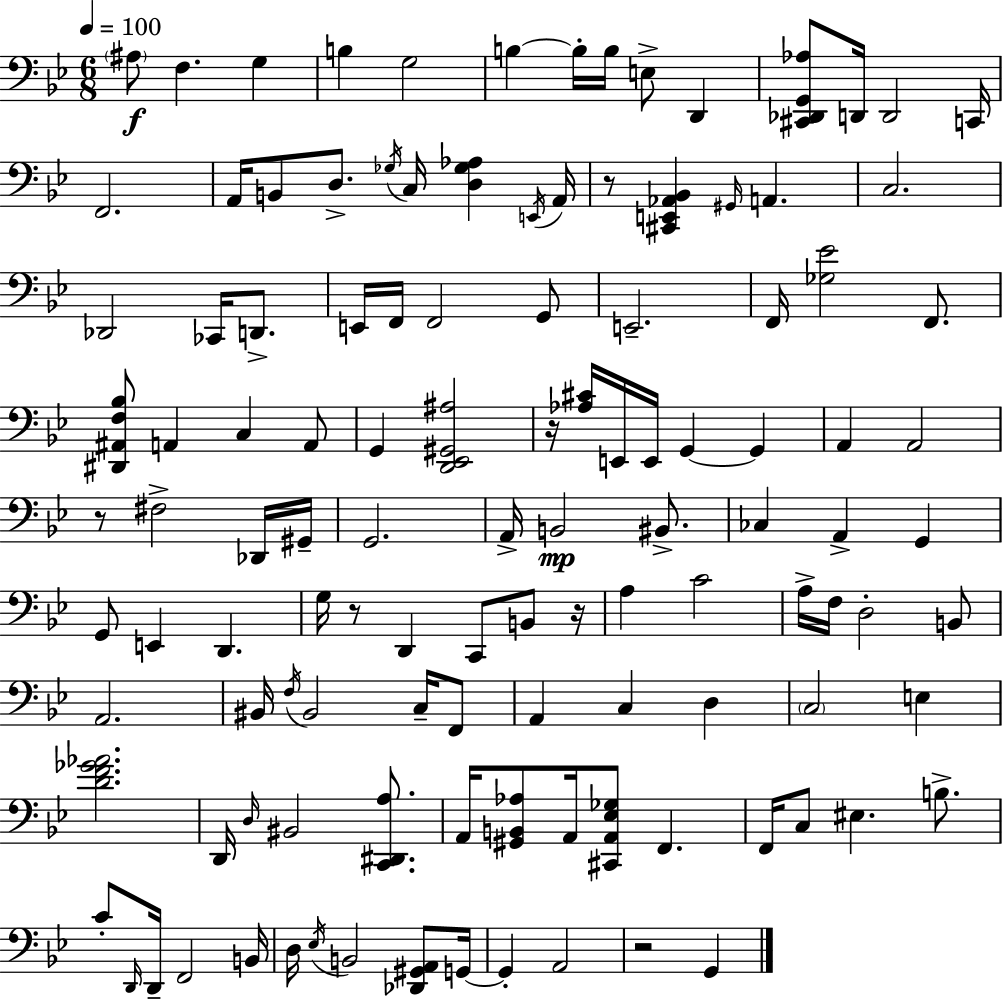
A#3/e F3/q. G3/q B3/q G3/h B3/q B3/s B3/s E3/e D2/q [C#2,Db2,G2,Ab3]/e D2/s D2/h C2/s F2/h. A2/s B2/e D3/e. {Gb3/s} C3/s [D3,Gb3,Ab3]/q {E2/s} A2/s R/e [C#2,E2,Ab2,Bb2]/q {G#2/s} A2/q. C3/h. Db2/h Cb2/s D2/e. E2/s F2/s F2/h G2/e E2/h. F2/s [Gb3,Eb4]/h F2/e. [D#2,A#2,F3,Bb3]/e A2/q C3/q A2/e G2/q [D2,Eb2,G#2,A#3]/h R/s [Ab3,C#4]/s E2/s E2/s G2/q G2/q A2/q A2/h R/e F#3/h Db2/s G#2/s G2/h. A2/s B2/h B#2/e. Cb3/q A2/q G2/q G2/e E2/q D2/q. G3/s R/e D2/q C2/e B2/e R/s A3/q C4/h A3/s F3/s D3/h B2/e A2/h. B#2/s {F3/s} B#2/h C3/s F2/e A2/q C3/q D3/q C3/h E3/q [D4,F4,Gb4,Ab4]/h. D2/s {D3/s} B#2/h [C2,D#2,A3]/e. A2/s [G#2,B2,Ab3]/e A2/s [C#2,A2,Eb3,Gb3]/e F2/q. F2/s C3/e E#3/q. B3/e. C4/e {D2/s} D2/s F2/h B2/s D3/s {Eb3/s} B2/h [Db2,G#2,A2]/e G2/s G2/q A2/h R/h G2/q